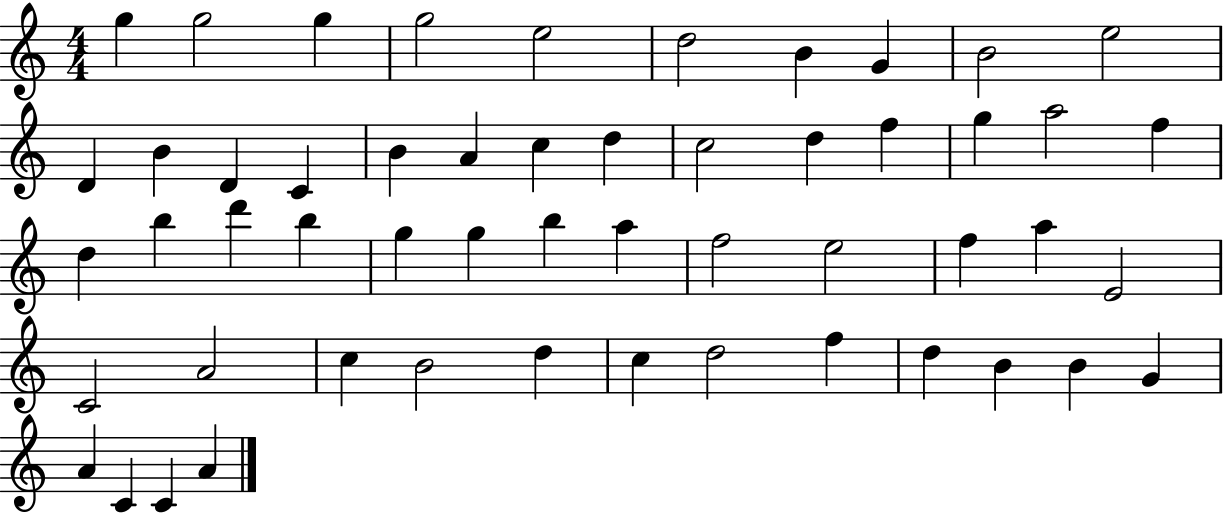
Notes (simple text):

G5/q G5/h G5/q G5/h E5/h D5/h B4/q G4/q B4/h E5/h D4/q B4/q D4/q C4/q B4/q A4/q C5/q D5/q C5/h D5/q F5/q G5/q A5/h F5/q D5/q B5/q D6/q B5/q G5/q G5/q B5/q A5/q F5/h E5/h F5/q A5/q E4/h C4/h A4/h C5/q B4/h D5/q C5/q D5/h F5/q D5/q B4/q B4/q G4/q A4/q C4/q C4/q A4/q